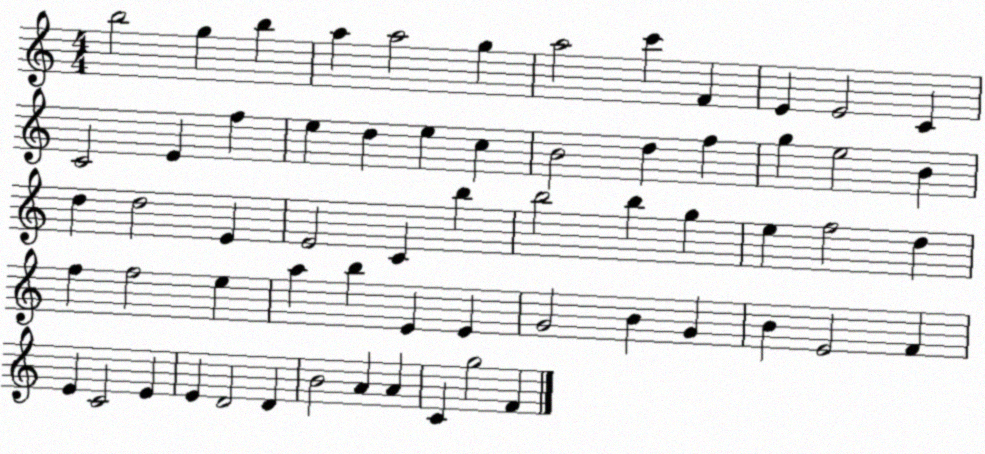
X:1
T:
M:4/4
L:1/8
K:C
b4 g2 b2 | a2 a4 g2 | a4 c'2 F2 | E2 E4 C2 |
C4 E2 f2 | e2 d2 e2 c2 | B4 d2 f2 | g2 e4 B2 |
d2 d4 E2 | E4 C2 b2 | b4 b2 g2 | e2 f4 d2 |
f2 f4 e2 | a2 b2 E2 E2 | G4 B2 G2 | B2 E4 F2 |
E2 C4 E2 | E2 D4 D2 | B4 A2 A2 | C2 g4 F2 |]